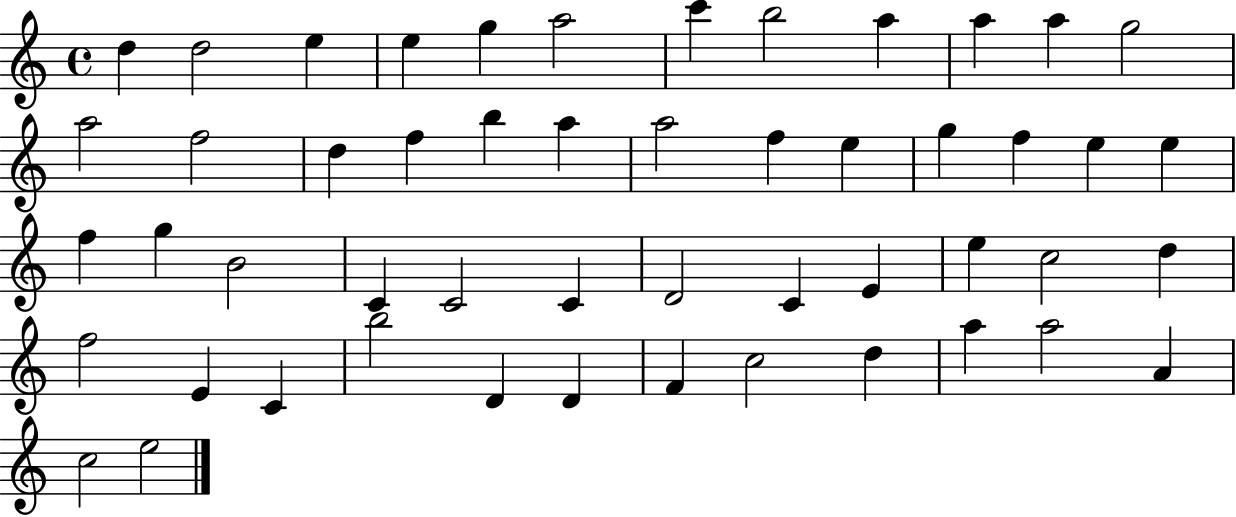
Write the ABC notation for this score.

X:1
T:
M:C
L:1/8
K:C
d2 d4 e2 | e2 g2 a4 | c'2 b4 a2 | a2 a2 g4 |
a4 f4 | d2 f2 b2 a2 | a4 f2 e2 | g2 f2 e2 e2 |
f2 g2 B4 | C2 C4 C2 | D4 C2 E2 | e2 c4 d2 |
f4 E2 C2 | b4 D2 D2 | F2 c4 d2 | a2 a4 A2 |
c4 e4 |]